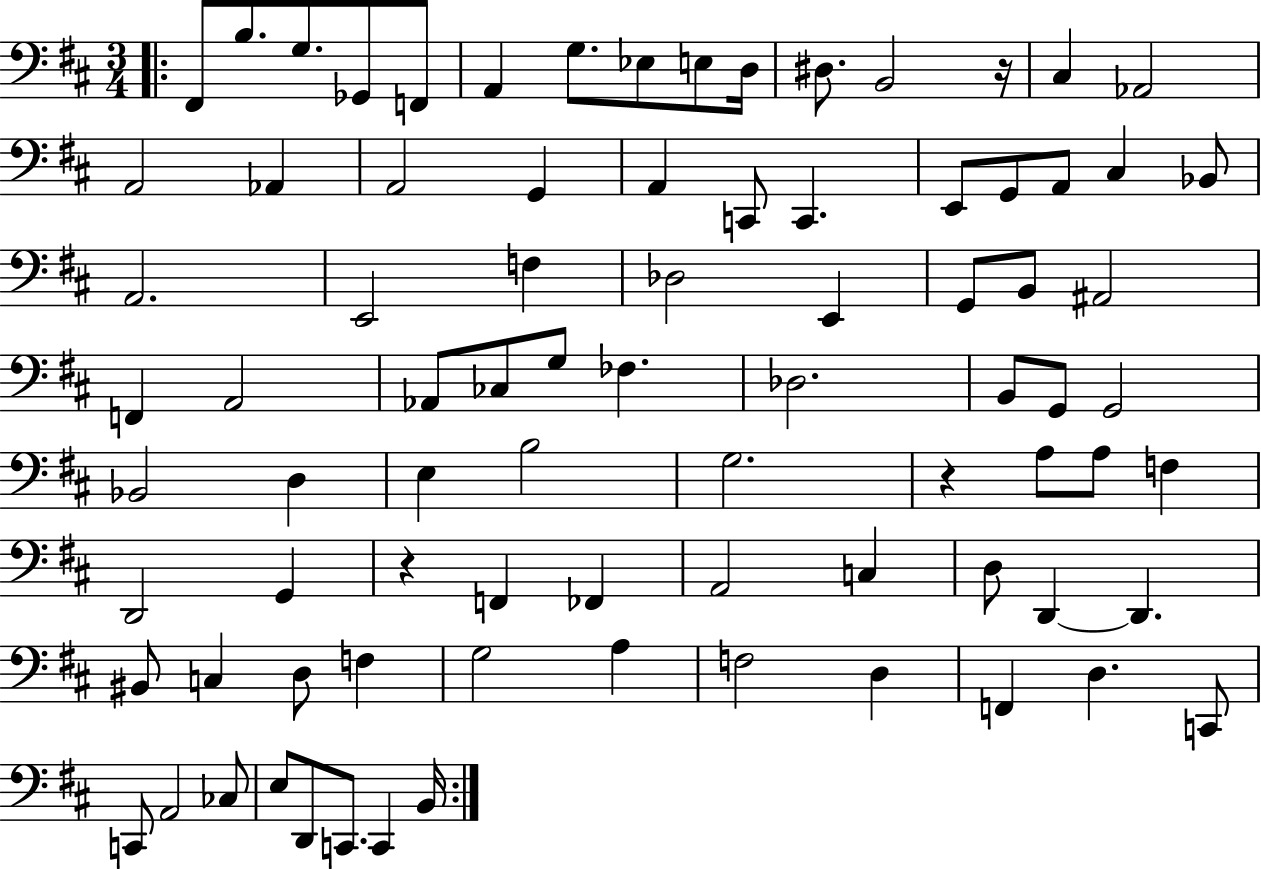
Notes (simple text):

F#2/e B3/e. G3/e. Gb2/e F2/e A2/q G3/e. Eb3/e E3/e D3/s D#3/e. B2/h R/s C#3/q Ab2/h A2/h Ab2/q A2/h G2/q A2/q C2/e C2/q. E2/e G2/e A2/e C#3/q Bb2/e A2/h. E2/h F3/q Db3/h E2/q G2/e B2/e A#2/h F2/q A2/h Ab2/e Cb3/e G3/e Fb3/q. Db3/h. B2/e G2/e G2/h Bb2/h D3/q E3/q B3/h G3/h. R/q A3/e A3/e F3/q D2/h G2/q R/q F2/q Fb2/q A2/h C3/q D3/e D2/q D2/q. B#2/e C3/q D3/e F3/q G3/h A3/q F3/h D3/q F2/q D3/q. C2/e C2/e A2/h Cb3/e E3/e D2/e C2/e. C2/q B2/s